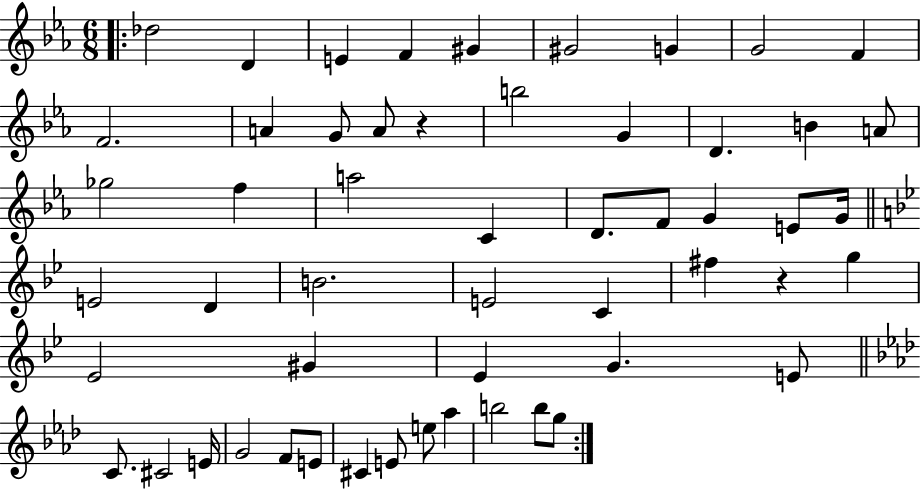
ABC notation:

X:1
T:
M:6/8
L:1/8
K:Eb
|: _d4 =D2 | =E2 F2 ^G2 | ^G4 =G2 | G4 F2 |
F6 | =A2 G =A z2 | =b4 G2 | D3 =B2 =A |
_g4 f2 | =a4 C2 | D3/2 F G2 =E G/2 ||
K:Gm
=E4 D2 | =B6 | =E4 C2 | ^f2 z2 g2 |
E4 ^G2 | E2 G3 =E ||
K:Ab
C3/2 ^C4 =E/2 | G4 F =E | ^C2 =E =e a2 | =b4 =b g :|